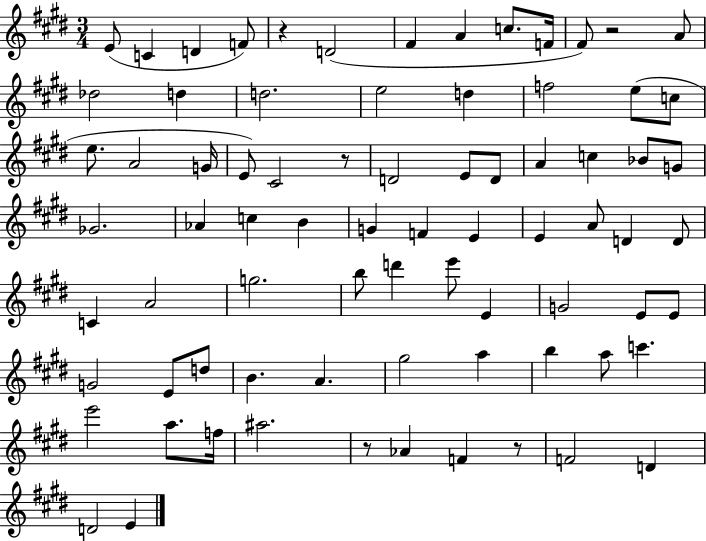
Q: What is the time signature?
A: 3/4